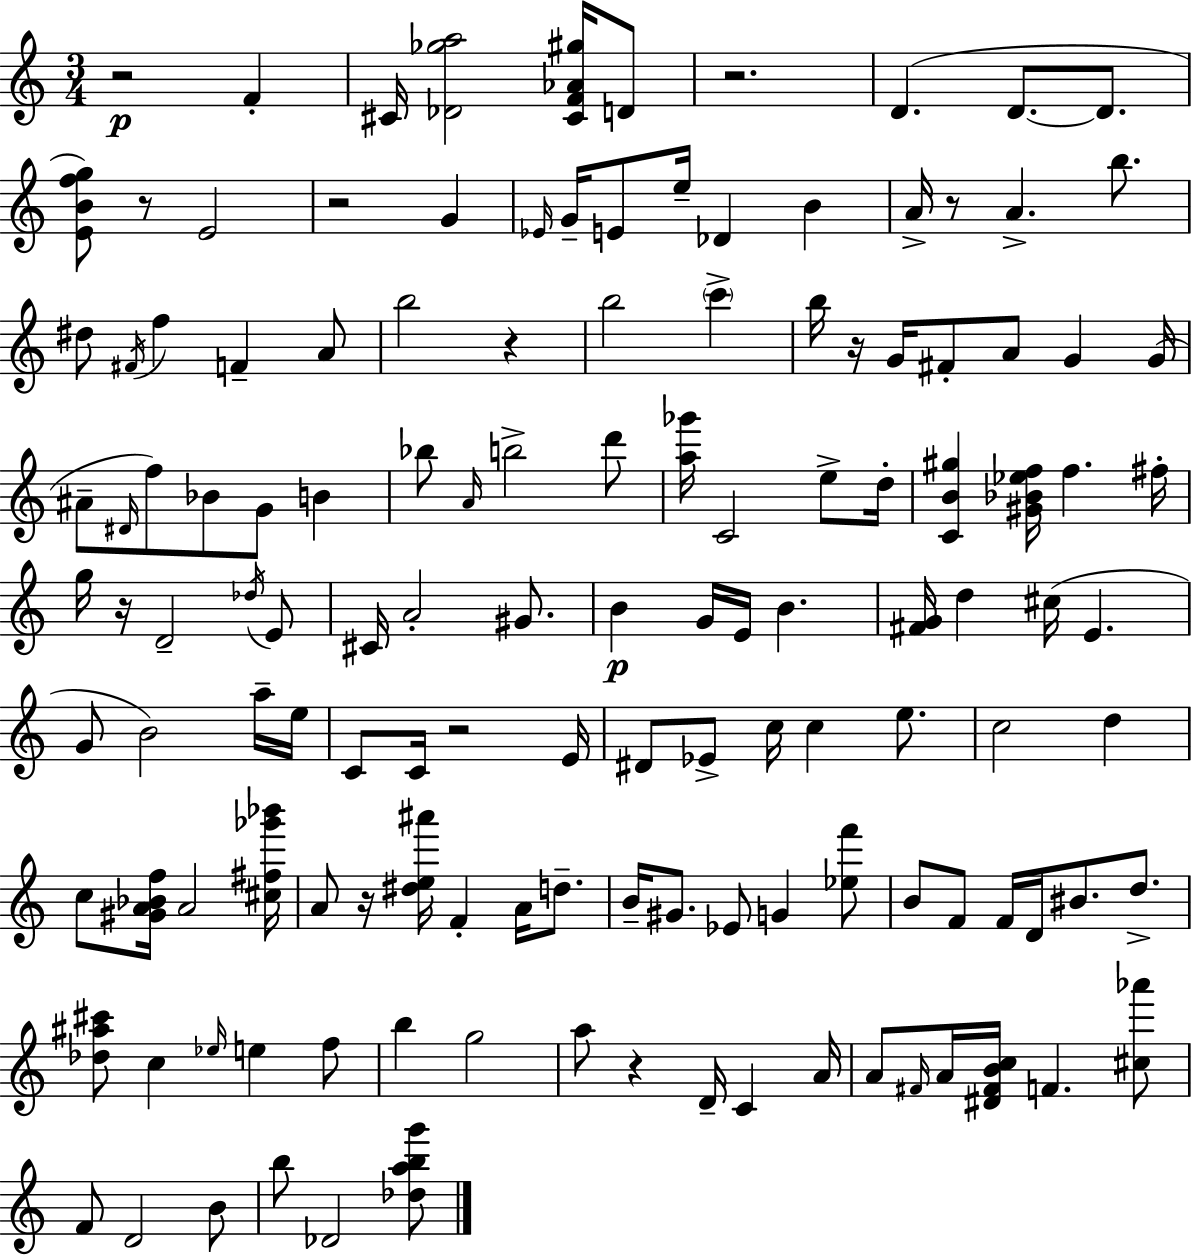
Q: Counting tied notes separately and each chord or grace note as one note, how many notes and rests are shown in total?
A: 135